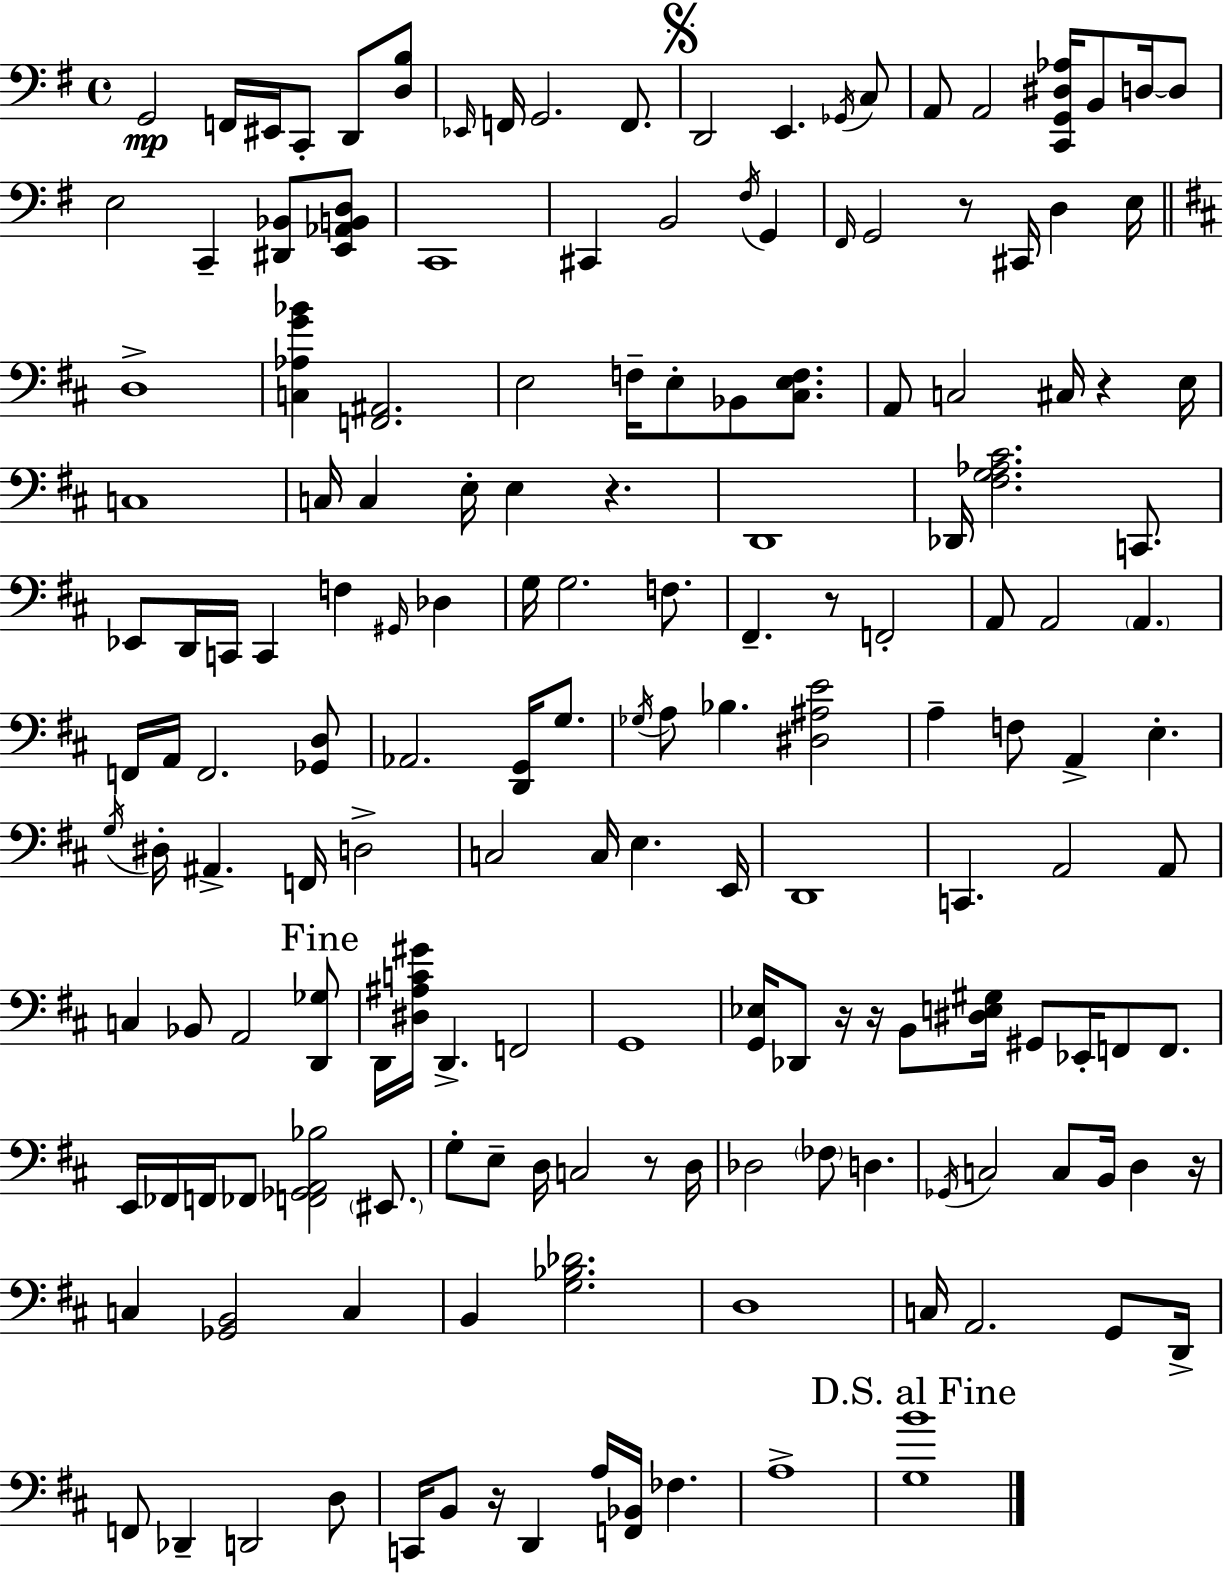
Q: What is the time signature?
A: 4/4